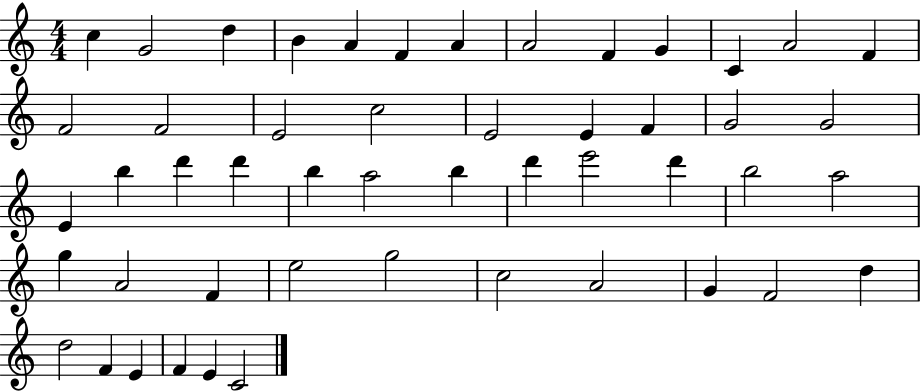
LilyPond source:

{
  \clef treble
  \numericTimeSignature
  \time 4/4
  \key c \major
  c''4 g'2 d''4 | b'4 a'4 f'4 a'4 | a'2 f'4 g'4 | c'4 a'2 f'4 | \break f'2 f'2 | e'2 c''2 | e'2 e'4 f'4 | g'2 g'2 | \break e'4 b''4 d'''4 d'''4 | b''4 a''2 b''4 | d'''4 e'''2 d'''4 | b''2 a''2 | \break g''4 a'2 f'4 | e''2 g''2 | c''2 a'2 | g'4 f'2 d''4 | \break d''2 f'4 e'4 | f'4 e'4 c'2 | \bar "|."
}